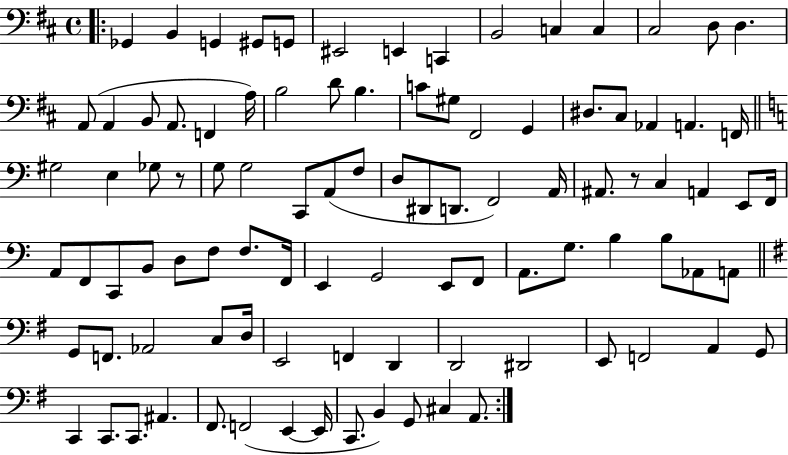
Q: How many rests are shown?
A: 2